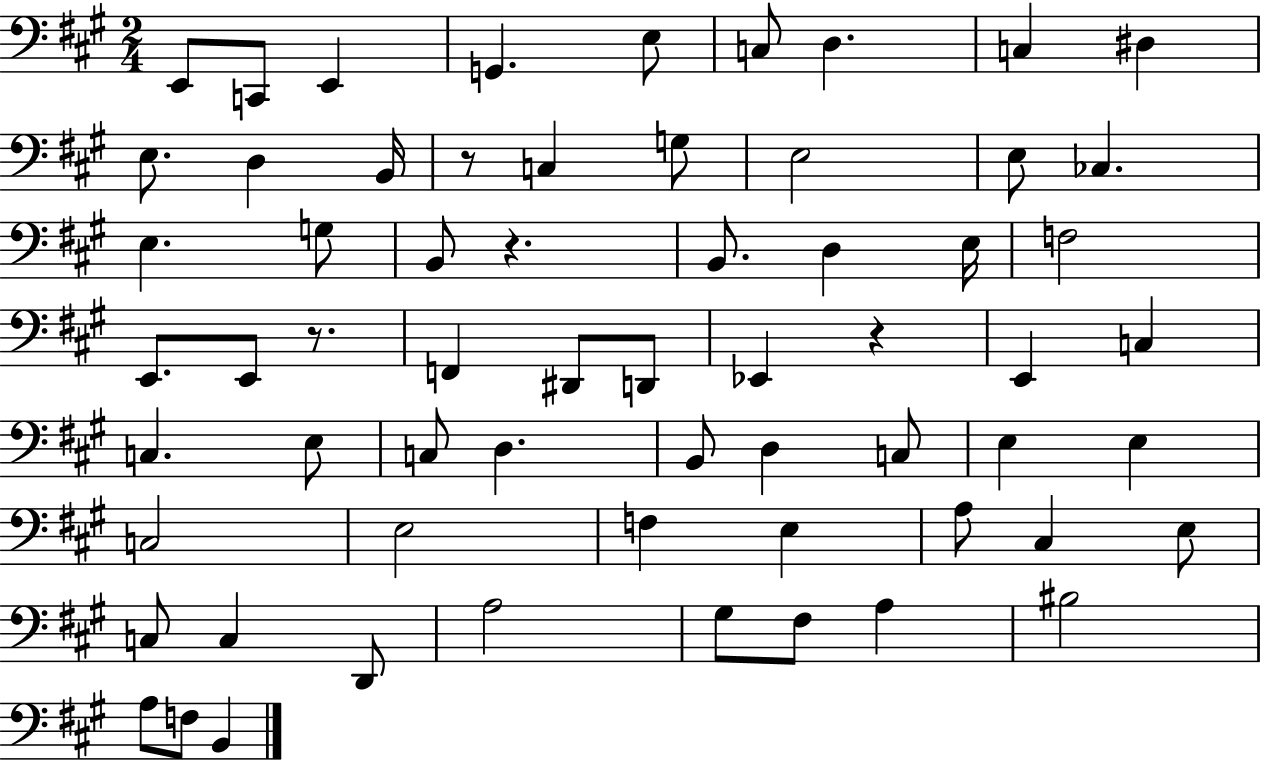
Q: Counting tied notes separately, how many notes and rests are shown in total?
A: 63